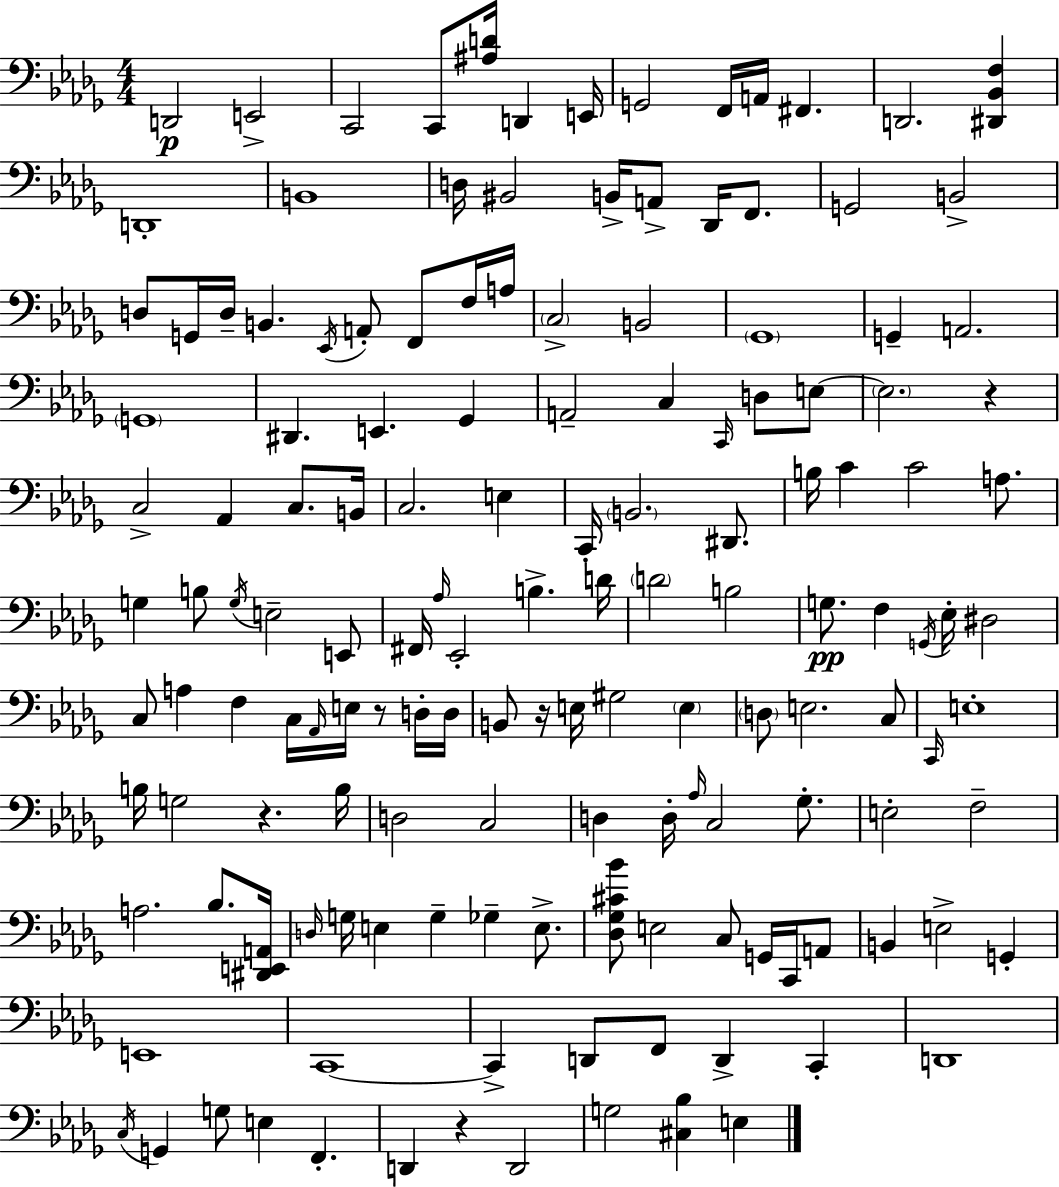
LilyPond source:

{
  \clef bass
  \numericTimeSignature
  \time 4/4
  \key bes \minor
  d,2\p e,2-> | c,2 c,8 <ais d'>16 d,4 e,16 | g,2 f,16 a,16 fis,4. | d,2. <dis, bes, f>4 | \break d,1-. | b,1 | d16 bis,2 b,16-> a,8-> des,16 f,8. | g,2 b,2-> | \break d8 g,16 d16-- b,4. \acciaccatura { ees,16 } a,8-. f,8 f16 a16 | \parenthesize c2-> b,2 | \parenthesize ges,1 | g,4-- a,2. | \break \parenthesize g,1 | dis,4. e,4. ges,4 | a,2-- c4 \grace { c,16 } d8 e8~ | \parenthesize e2. r4 | \break c2-> aes,4 c8. b,16 | c2. e4 | c,16-. \parenthesize b,2. dis,8. | b16 c'4 c'2 a8. | \break g4 b8 \acciaccatura { g16 } e2-- e,8 | fis,16 \grace { aes16 } ees,2-. b4.-> d'16 | \parenthesize d'2 b2 | g8.\pp f4 \acciaccatura { g,16 } ees16-. dis2 | \break c8 a4 f4 c16 \grace { aes,16 } e16 r8 d16-. d16 | b,8 r16 e16 gis2 \parenthesize e4 | \parenthesize d8 e2. c8 | \grace { c,16 } e1-. | \break b16 g2 r4. b16 | d2 c2 | d4 d16-. \grace { aes16 } c2 ges8.-. | e2-. f2-- | \break a2. bes8. <dis, e, a,>16 | \grace { d16 } g16 e4 g4-- ges4-- e8.-> | <des ges cis' bes'>8 e2 c8 g,16 c,16 a,8 | b,4 e2-> g,4-. | \break e,1 | c,1~ | c,4-> d,8 f,8 d,4-> c,4-. | d,1 | \break \acciaccatura { c16 } g,4 g8 e4 f,4.-. | d,4 r4 d,2 | g2 <cis bes>4 e4 | \bar "|."
}